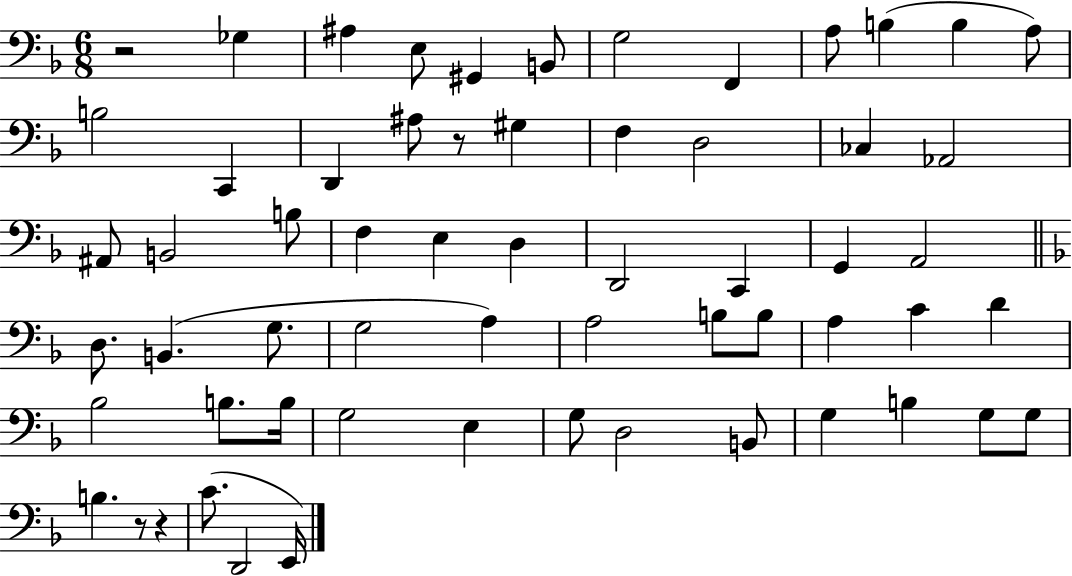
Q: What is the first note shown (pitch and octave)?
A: Gb3